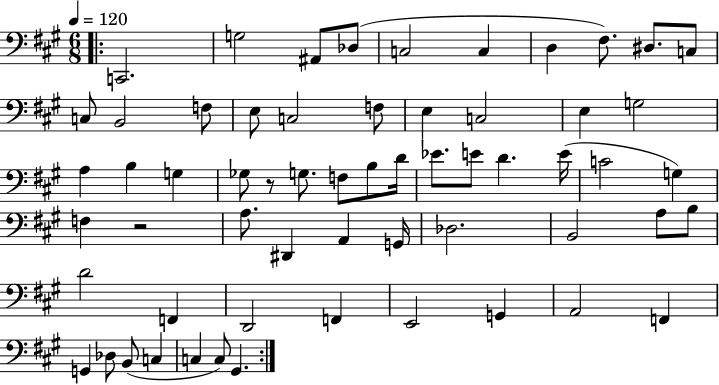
{
  \clef bass
  \numericTimeSignature
  \time 6/8
  \key a \major
  \tempo 4 = 120
  \repeat volta 2 { \bar ".|:" c,2. | g2 ais,8 des8( | c2 c4 | d4 fis8.) dis8. c8 | \break c8 b,2 f8 | e8 c2 f8 | e4 c2 | e4 g2 | \break a4 b4 g4 | ges8 r8 g8. f8 b8 d'16 | ees'8. e'8 d'4. e'16( | c'2 g4) | \break f4 r2 | a8. dis,4 a,4 g,16 | des2. | b,2 a8 b8 | \break d'2 f,4 | d,2 f,4 | e,2 g,4 | a,2 f,4 | \break g,4 des8 b,8( c4 | c4 c8) gis,4. | }
}